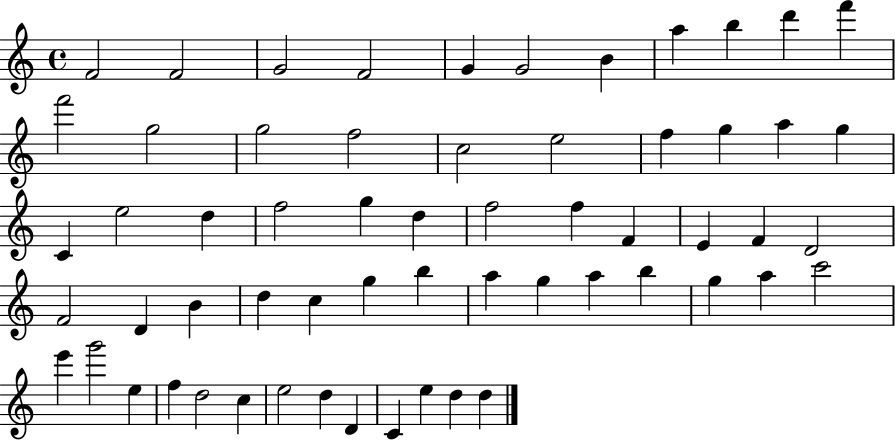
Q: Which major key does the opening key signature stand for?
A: C major